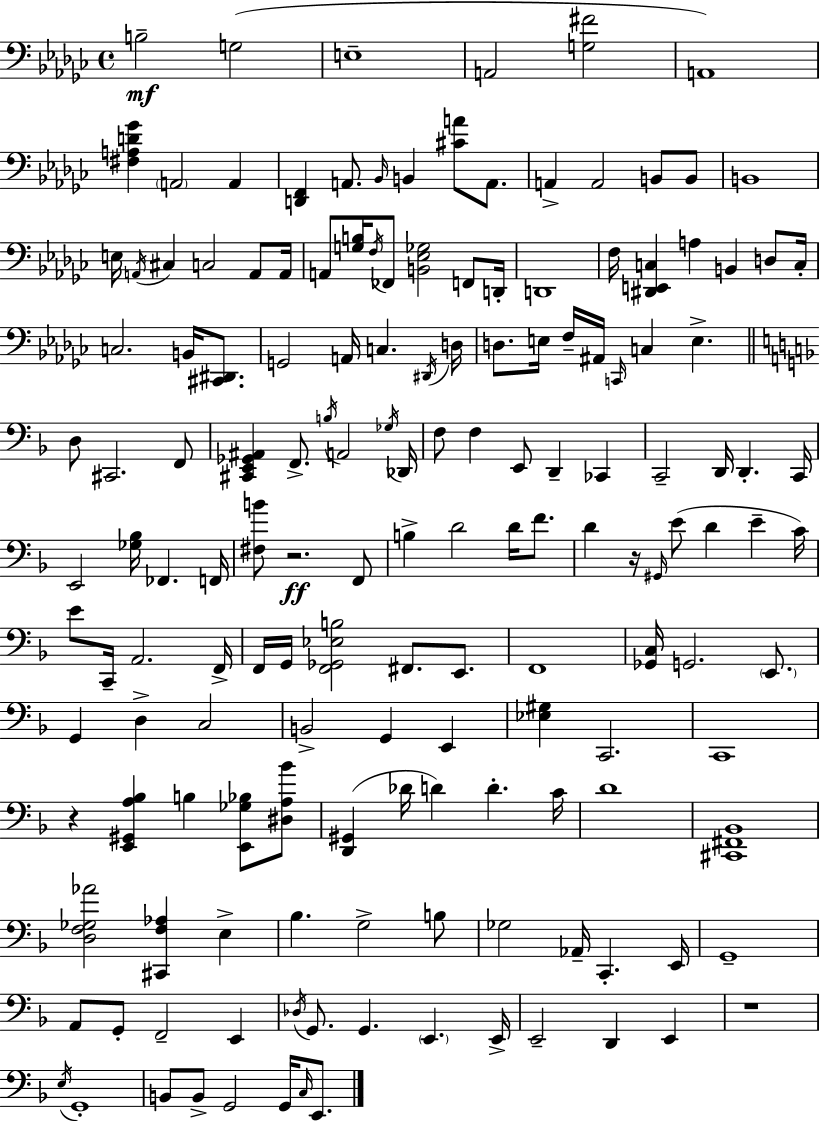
{
  \clef bass
  \time 4/4
  \defaultTimeSignature
  \key ees \minor
  b2--\mf g2( | e1-- | a,2 <g fis'>2 | a,1) | \break <fis a d' ges'>4 \parenthesize a,2 a,4 | <d, f,>4 a,8. \grace { bes,16 } b,4 <cis' a'>8 a,8. | a,4-> a,2 b,8 b,8 | b,1 | \break e16 \acciaccatura { a,16 } cis4 c2 a,8 a,16 | a,8 <g b>16 \acciaccatura { f16 } fes,8 <b, ees ges>2 f,8 d,16-. | d,1 | f16 <dis, e, c>4 a4 b,4 d8 c16-. | \break c2. b,16 <cis, dis,>8. | g,2 a,16 c4. \acciaccatura { dis,16 } d16 | d8. e16 f16-- ais,16 \grace { c,16 } c4 e4.-> | \bar "||" \break \key f \major d8 cis,2. f,8 | <cis, e, ges, ais,>4 f,8.-> \acciaccatura { b16 } a,2 \acciaccatura { ges16 } des,16 | f8 f4 e,8 d,4-- ces,4 | c,2-- d,16 d,4.-. c,16 | \break e,2 <ges bes>16 fes,4. f,16 | <fis b'>8 r2.\ff f,8 | b4-> d'2 d'16 f'8. | d'4 r16 \grace { gis,16 }( e'8 d'4 e'4-- c'16) | \break e'8 c,16-- a,2. f,16-> | f,16 g,16 <f, ges, ees b>2 fis,8. e,8. | f,1 | <ges, c>16 g,2. \parenthesize e,8. | \break g,4 d4-> c2 | b,2-> g,4 e,4 | <ees gis>4 c,2. | c,1 | \break r4 <e, gis, a bes>4 b4 <e, ges bes>8 <dis a bes'>8 | <d, gis,>4( des'16 d'4) d'4.-. c'16 | d'1 | <cis, fis, bes,>1 | \break <d f ges aes'>2 <cis, f aes>4 e4-> | bes4. g2-> b8 | ges2 aes,16-- c,4.-. e,16 | g,1-- | \break a,8 g,8-. f,2-- e,4 | \acciaccatura { des16 } g,8. g,4. \parenthesize e,4. e,16-> | e,2-- d,4 e,4 | r1 | \break \acciaccatura { e16 } g,1-. | b,8 b,8-> g,2 g,16 \grace { c16 } e,8. | \bar "|."
}